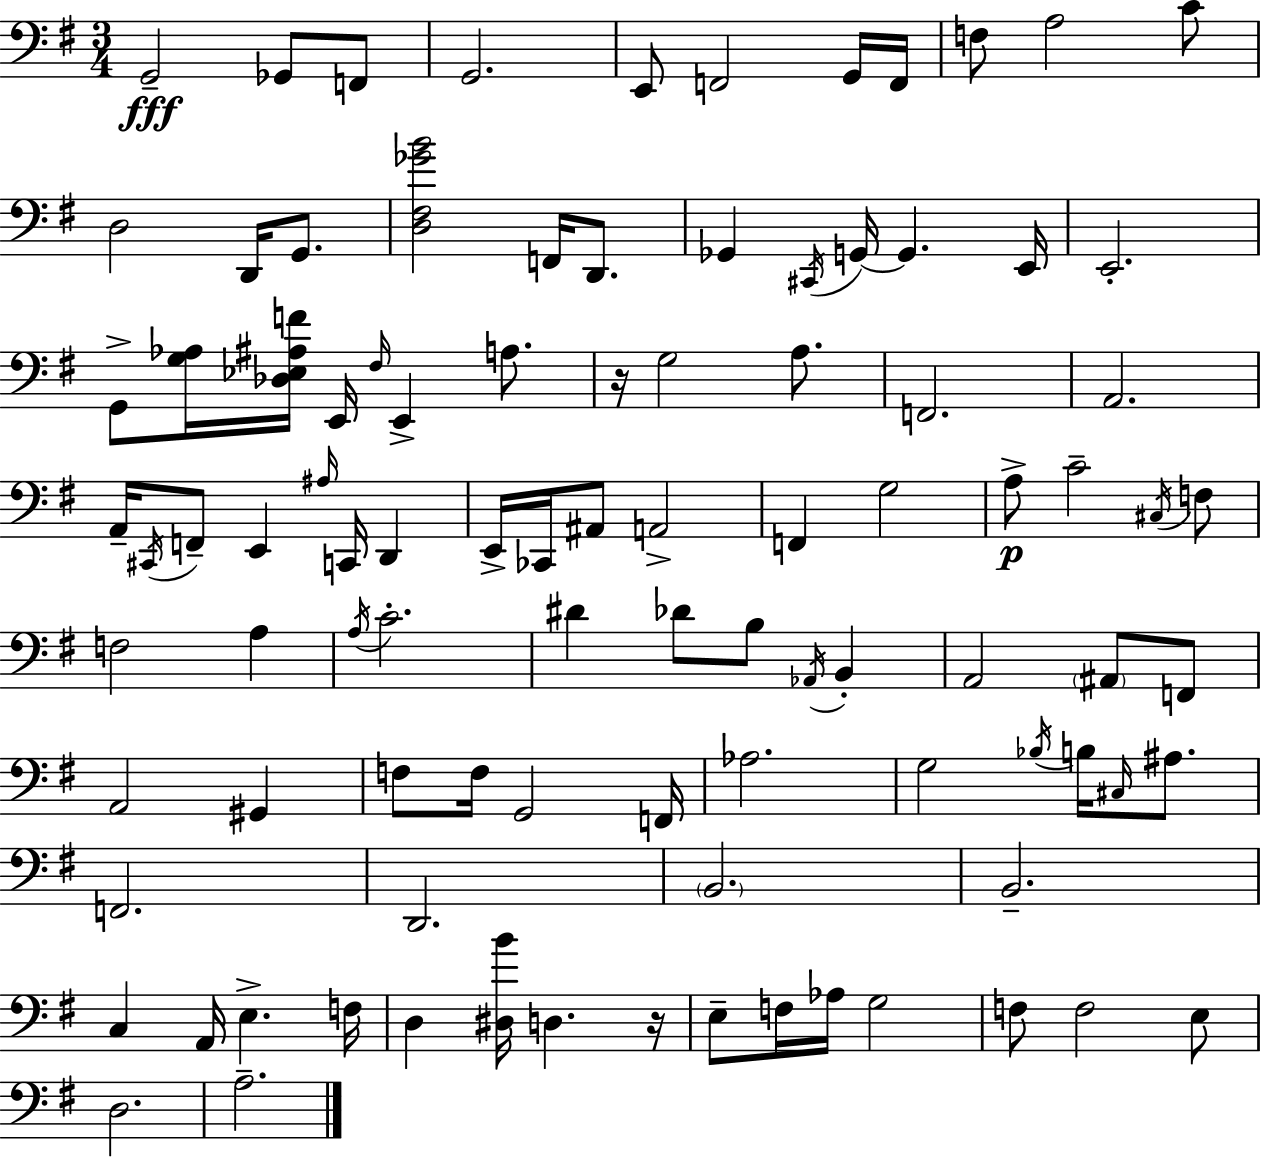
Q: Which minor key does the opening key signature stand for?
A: E minor